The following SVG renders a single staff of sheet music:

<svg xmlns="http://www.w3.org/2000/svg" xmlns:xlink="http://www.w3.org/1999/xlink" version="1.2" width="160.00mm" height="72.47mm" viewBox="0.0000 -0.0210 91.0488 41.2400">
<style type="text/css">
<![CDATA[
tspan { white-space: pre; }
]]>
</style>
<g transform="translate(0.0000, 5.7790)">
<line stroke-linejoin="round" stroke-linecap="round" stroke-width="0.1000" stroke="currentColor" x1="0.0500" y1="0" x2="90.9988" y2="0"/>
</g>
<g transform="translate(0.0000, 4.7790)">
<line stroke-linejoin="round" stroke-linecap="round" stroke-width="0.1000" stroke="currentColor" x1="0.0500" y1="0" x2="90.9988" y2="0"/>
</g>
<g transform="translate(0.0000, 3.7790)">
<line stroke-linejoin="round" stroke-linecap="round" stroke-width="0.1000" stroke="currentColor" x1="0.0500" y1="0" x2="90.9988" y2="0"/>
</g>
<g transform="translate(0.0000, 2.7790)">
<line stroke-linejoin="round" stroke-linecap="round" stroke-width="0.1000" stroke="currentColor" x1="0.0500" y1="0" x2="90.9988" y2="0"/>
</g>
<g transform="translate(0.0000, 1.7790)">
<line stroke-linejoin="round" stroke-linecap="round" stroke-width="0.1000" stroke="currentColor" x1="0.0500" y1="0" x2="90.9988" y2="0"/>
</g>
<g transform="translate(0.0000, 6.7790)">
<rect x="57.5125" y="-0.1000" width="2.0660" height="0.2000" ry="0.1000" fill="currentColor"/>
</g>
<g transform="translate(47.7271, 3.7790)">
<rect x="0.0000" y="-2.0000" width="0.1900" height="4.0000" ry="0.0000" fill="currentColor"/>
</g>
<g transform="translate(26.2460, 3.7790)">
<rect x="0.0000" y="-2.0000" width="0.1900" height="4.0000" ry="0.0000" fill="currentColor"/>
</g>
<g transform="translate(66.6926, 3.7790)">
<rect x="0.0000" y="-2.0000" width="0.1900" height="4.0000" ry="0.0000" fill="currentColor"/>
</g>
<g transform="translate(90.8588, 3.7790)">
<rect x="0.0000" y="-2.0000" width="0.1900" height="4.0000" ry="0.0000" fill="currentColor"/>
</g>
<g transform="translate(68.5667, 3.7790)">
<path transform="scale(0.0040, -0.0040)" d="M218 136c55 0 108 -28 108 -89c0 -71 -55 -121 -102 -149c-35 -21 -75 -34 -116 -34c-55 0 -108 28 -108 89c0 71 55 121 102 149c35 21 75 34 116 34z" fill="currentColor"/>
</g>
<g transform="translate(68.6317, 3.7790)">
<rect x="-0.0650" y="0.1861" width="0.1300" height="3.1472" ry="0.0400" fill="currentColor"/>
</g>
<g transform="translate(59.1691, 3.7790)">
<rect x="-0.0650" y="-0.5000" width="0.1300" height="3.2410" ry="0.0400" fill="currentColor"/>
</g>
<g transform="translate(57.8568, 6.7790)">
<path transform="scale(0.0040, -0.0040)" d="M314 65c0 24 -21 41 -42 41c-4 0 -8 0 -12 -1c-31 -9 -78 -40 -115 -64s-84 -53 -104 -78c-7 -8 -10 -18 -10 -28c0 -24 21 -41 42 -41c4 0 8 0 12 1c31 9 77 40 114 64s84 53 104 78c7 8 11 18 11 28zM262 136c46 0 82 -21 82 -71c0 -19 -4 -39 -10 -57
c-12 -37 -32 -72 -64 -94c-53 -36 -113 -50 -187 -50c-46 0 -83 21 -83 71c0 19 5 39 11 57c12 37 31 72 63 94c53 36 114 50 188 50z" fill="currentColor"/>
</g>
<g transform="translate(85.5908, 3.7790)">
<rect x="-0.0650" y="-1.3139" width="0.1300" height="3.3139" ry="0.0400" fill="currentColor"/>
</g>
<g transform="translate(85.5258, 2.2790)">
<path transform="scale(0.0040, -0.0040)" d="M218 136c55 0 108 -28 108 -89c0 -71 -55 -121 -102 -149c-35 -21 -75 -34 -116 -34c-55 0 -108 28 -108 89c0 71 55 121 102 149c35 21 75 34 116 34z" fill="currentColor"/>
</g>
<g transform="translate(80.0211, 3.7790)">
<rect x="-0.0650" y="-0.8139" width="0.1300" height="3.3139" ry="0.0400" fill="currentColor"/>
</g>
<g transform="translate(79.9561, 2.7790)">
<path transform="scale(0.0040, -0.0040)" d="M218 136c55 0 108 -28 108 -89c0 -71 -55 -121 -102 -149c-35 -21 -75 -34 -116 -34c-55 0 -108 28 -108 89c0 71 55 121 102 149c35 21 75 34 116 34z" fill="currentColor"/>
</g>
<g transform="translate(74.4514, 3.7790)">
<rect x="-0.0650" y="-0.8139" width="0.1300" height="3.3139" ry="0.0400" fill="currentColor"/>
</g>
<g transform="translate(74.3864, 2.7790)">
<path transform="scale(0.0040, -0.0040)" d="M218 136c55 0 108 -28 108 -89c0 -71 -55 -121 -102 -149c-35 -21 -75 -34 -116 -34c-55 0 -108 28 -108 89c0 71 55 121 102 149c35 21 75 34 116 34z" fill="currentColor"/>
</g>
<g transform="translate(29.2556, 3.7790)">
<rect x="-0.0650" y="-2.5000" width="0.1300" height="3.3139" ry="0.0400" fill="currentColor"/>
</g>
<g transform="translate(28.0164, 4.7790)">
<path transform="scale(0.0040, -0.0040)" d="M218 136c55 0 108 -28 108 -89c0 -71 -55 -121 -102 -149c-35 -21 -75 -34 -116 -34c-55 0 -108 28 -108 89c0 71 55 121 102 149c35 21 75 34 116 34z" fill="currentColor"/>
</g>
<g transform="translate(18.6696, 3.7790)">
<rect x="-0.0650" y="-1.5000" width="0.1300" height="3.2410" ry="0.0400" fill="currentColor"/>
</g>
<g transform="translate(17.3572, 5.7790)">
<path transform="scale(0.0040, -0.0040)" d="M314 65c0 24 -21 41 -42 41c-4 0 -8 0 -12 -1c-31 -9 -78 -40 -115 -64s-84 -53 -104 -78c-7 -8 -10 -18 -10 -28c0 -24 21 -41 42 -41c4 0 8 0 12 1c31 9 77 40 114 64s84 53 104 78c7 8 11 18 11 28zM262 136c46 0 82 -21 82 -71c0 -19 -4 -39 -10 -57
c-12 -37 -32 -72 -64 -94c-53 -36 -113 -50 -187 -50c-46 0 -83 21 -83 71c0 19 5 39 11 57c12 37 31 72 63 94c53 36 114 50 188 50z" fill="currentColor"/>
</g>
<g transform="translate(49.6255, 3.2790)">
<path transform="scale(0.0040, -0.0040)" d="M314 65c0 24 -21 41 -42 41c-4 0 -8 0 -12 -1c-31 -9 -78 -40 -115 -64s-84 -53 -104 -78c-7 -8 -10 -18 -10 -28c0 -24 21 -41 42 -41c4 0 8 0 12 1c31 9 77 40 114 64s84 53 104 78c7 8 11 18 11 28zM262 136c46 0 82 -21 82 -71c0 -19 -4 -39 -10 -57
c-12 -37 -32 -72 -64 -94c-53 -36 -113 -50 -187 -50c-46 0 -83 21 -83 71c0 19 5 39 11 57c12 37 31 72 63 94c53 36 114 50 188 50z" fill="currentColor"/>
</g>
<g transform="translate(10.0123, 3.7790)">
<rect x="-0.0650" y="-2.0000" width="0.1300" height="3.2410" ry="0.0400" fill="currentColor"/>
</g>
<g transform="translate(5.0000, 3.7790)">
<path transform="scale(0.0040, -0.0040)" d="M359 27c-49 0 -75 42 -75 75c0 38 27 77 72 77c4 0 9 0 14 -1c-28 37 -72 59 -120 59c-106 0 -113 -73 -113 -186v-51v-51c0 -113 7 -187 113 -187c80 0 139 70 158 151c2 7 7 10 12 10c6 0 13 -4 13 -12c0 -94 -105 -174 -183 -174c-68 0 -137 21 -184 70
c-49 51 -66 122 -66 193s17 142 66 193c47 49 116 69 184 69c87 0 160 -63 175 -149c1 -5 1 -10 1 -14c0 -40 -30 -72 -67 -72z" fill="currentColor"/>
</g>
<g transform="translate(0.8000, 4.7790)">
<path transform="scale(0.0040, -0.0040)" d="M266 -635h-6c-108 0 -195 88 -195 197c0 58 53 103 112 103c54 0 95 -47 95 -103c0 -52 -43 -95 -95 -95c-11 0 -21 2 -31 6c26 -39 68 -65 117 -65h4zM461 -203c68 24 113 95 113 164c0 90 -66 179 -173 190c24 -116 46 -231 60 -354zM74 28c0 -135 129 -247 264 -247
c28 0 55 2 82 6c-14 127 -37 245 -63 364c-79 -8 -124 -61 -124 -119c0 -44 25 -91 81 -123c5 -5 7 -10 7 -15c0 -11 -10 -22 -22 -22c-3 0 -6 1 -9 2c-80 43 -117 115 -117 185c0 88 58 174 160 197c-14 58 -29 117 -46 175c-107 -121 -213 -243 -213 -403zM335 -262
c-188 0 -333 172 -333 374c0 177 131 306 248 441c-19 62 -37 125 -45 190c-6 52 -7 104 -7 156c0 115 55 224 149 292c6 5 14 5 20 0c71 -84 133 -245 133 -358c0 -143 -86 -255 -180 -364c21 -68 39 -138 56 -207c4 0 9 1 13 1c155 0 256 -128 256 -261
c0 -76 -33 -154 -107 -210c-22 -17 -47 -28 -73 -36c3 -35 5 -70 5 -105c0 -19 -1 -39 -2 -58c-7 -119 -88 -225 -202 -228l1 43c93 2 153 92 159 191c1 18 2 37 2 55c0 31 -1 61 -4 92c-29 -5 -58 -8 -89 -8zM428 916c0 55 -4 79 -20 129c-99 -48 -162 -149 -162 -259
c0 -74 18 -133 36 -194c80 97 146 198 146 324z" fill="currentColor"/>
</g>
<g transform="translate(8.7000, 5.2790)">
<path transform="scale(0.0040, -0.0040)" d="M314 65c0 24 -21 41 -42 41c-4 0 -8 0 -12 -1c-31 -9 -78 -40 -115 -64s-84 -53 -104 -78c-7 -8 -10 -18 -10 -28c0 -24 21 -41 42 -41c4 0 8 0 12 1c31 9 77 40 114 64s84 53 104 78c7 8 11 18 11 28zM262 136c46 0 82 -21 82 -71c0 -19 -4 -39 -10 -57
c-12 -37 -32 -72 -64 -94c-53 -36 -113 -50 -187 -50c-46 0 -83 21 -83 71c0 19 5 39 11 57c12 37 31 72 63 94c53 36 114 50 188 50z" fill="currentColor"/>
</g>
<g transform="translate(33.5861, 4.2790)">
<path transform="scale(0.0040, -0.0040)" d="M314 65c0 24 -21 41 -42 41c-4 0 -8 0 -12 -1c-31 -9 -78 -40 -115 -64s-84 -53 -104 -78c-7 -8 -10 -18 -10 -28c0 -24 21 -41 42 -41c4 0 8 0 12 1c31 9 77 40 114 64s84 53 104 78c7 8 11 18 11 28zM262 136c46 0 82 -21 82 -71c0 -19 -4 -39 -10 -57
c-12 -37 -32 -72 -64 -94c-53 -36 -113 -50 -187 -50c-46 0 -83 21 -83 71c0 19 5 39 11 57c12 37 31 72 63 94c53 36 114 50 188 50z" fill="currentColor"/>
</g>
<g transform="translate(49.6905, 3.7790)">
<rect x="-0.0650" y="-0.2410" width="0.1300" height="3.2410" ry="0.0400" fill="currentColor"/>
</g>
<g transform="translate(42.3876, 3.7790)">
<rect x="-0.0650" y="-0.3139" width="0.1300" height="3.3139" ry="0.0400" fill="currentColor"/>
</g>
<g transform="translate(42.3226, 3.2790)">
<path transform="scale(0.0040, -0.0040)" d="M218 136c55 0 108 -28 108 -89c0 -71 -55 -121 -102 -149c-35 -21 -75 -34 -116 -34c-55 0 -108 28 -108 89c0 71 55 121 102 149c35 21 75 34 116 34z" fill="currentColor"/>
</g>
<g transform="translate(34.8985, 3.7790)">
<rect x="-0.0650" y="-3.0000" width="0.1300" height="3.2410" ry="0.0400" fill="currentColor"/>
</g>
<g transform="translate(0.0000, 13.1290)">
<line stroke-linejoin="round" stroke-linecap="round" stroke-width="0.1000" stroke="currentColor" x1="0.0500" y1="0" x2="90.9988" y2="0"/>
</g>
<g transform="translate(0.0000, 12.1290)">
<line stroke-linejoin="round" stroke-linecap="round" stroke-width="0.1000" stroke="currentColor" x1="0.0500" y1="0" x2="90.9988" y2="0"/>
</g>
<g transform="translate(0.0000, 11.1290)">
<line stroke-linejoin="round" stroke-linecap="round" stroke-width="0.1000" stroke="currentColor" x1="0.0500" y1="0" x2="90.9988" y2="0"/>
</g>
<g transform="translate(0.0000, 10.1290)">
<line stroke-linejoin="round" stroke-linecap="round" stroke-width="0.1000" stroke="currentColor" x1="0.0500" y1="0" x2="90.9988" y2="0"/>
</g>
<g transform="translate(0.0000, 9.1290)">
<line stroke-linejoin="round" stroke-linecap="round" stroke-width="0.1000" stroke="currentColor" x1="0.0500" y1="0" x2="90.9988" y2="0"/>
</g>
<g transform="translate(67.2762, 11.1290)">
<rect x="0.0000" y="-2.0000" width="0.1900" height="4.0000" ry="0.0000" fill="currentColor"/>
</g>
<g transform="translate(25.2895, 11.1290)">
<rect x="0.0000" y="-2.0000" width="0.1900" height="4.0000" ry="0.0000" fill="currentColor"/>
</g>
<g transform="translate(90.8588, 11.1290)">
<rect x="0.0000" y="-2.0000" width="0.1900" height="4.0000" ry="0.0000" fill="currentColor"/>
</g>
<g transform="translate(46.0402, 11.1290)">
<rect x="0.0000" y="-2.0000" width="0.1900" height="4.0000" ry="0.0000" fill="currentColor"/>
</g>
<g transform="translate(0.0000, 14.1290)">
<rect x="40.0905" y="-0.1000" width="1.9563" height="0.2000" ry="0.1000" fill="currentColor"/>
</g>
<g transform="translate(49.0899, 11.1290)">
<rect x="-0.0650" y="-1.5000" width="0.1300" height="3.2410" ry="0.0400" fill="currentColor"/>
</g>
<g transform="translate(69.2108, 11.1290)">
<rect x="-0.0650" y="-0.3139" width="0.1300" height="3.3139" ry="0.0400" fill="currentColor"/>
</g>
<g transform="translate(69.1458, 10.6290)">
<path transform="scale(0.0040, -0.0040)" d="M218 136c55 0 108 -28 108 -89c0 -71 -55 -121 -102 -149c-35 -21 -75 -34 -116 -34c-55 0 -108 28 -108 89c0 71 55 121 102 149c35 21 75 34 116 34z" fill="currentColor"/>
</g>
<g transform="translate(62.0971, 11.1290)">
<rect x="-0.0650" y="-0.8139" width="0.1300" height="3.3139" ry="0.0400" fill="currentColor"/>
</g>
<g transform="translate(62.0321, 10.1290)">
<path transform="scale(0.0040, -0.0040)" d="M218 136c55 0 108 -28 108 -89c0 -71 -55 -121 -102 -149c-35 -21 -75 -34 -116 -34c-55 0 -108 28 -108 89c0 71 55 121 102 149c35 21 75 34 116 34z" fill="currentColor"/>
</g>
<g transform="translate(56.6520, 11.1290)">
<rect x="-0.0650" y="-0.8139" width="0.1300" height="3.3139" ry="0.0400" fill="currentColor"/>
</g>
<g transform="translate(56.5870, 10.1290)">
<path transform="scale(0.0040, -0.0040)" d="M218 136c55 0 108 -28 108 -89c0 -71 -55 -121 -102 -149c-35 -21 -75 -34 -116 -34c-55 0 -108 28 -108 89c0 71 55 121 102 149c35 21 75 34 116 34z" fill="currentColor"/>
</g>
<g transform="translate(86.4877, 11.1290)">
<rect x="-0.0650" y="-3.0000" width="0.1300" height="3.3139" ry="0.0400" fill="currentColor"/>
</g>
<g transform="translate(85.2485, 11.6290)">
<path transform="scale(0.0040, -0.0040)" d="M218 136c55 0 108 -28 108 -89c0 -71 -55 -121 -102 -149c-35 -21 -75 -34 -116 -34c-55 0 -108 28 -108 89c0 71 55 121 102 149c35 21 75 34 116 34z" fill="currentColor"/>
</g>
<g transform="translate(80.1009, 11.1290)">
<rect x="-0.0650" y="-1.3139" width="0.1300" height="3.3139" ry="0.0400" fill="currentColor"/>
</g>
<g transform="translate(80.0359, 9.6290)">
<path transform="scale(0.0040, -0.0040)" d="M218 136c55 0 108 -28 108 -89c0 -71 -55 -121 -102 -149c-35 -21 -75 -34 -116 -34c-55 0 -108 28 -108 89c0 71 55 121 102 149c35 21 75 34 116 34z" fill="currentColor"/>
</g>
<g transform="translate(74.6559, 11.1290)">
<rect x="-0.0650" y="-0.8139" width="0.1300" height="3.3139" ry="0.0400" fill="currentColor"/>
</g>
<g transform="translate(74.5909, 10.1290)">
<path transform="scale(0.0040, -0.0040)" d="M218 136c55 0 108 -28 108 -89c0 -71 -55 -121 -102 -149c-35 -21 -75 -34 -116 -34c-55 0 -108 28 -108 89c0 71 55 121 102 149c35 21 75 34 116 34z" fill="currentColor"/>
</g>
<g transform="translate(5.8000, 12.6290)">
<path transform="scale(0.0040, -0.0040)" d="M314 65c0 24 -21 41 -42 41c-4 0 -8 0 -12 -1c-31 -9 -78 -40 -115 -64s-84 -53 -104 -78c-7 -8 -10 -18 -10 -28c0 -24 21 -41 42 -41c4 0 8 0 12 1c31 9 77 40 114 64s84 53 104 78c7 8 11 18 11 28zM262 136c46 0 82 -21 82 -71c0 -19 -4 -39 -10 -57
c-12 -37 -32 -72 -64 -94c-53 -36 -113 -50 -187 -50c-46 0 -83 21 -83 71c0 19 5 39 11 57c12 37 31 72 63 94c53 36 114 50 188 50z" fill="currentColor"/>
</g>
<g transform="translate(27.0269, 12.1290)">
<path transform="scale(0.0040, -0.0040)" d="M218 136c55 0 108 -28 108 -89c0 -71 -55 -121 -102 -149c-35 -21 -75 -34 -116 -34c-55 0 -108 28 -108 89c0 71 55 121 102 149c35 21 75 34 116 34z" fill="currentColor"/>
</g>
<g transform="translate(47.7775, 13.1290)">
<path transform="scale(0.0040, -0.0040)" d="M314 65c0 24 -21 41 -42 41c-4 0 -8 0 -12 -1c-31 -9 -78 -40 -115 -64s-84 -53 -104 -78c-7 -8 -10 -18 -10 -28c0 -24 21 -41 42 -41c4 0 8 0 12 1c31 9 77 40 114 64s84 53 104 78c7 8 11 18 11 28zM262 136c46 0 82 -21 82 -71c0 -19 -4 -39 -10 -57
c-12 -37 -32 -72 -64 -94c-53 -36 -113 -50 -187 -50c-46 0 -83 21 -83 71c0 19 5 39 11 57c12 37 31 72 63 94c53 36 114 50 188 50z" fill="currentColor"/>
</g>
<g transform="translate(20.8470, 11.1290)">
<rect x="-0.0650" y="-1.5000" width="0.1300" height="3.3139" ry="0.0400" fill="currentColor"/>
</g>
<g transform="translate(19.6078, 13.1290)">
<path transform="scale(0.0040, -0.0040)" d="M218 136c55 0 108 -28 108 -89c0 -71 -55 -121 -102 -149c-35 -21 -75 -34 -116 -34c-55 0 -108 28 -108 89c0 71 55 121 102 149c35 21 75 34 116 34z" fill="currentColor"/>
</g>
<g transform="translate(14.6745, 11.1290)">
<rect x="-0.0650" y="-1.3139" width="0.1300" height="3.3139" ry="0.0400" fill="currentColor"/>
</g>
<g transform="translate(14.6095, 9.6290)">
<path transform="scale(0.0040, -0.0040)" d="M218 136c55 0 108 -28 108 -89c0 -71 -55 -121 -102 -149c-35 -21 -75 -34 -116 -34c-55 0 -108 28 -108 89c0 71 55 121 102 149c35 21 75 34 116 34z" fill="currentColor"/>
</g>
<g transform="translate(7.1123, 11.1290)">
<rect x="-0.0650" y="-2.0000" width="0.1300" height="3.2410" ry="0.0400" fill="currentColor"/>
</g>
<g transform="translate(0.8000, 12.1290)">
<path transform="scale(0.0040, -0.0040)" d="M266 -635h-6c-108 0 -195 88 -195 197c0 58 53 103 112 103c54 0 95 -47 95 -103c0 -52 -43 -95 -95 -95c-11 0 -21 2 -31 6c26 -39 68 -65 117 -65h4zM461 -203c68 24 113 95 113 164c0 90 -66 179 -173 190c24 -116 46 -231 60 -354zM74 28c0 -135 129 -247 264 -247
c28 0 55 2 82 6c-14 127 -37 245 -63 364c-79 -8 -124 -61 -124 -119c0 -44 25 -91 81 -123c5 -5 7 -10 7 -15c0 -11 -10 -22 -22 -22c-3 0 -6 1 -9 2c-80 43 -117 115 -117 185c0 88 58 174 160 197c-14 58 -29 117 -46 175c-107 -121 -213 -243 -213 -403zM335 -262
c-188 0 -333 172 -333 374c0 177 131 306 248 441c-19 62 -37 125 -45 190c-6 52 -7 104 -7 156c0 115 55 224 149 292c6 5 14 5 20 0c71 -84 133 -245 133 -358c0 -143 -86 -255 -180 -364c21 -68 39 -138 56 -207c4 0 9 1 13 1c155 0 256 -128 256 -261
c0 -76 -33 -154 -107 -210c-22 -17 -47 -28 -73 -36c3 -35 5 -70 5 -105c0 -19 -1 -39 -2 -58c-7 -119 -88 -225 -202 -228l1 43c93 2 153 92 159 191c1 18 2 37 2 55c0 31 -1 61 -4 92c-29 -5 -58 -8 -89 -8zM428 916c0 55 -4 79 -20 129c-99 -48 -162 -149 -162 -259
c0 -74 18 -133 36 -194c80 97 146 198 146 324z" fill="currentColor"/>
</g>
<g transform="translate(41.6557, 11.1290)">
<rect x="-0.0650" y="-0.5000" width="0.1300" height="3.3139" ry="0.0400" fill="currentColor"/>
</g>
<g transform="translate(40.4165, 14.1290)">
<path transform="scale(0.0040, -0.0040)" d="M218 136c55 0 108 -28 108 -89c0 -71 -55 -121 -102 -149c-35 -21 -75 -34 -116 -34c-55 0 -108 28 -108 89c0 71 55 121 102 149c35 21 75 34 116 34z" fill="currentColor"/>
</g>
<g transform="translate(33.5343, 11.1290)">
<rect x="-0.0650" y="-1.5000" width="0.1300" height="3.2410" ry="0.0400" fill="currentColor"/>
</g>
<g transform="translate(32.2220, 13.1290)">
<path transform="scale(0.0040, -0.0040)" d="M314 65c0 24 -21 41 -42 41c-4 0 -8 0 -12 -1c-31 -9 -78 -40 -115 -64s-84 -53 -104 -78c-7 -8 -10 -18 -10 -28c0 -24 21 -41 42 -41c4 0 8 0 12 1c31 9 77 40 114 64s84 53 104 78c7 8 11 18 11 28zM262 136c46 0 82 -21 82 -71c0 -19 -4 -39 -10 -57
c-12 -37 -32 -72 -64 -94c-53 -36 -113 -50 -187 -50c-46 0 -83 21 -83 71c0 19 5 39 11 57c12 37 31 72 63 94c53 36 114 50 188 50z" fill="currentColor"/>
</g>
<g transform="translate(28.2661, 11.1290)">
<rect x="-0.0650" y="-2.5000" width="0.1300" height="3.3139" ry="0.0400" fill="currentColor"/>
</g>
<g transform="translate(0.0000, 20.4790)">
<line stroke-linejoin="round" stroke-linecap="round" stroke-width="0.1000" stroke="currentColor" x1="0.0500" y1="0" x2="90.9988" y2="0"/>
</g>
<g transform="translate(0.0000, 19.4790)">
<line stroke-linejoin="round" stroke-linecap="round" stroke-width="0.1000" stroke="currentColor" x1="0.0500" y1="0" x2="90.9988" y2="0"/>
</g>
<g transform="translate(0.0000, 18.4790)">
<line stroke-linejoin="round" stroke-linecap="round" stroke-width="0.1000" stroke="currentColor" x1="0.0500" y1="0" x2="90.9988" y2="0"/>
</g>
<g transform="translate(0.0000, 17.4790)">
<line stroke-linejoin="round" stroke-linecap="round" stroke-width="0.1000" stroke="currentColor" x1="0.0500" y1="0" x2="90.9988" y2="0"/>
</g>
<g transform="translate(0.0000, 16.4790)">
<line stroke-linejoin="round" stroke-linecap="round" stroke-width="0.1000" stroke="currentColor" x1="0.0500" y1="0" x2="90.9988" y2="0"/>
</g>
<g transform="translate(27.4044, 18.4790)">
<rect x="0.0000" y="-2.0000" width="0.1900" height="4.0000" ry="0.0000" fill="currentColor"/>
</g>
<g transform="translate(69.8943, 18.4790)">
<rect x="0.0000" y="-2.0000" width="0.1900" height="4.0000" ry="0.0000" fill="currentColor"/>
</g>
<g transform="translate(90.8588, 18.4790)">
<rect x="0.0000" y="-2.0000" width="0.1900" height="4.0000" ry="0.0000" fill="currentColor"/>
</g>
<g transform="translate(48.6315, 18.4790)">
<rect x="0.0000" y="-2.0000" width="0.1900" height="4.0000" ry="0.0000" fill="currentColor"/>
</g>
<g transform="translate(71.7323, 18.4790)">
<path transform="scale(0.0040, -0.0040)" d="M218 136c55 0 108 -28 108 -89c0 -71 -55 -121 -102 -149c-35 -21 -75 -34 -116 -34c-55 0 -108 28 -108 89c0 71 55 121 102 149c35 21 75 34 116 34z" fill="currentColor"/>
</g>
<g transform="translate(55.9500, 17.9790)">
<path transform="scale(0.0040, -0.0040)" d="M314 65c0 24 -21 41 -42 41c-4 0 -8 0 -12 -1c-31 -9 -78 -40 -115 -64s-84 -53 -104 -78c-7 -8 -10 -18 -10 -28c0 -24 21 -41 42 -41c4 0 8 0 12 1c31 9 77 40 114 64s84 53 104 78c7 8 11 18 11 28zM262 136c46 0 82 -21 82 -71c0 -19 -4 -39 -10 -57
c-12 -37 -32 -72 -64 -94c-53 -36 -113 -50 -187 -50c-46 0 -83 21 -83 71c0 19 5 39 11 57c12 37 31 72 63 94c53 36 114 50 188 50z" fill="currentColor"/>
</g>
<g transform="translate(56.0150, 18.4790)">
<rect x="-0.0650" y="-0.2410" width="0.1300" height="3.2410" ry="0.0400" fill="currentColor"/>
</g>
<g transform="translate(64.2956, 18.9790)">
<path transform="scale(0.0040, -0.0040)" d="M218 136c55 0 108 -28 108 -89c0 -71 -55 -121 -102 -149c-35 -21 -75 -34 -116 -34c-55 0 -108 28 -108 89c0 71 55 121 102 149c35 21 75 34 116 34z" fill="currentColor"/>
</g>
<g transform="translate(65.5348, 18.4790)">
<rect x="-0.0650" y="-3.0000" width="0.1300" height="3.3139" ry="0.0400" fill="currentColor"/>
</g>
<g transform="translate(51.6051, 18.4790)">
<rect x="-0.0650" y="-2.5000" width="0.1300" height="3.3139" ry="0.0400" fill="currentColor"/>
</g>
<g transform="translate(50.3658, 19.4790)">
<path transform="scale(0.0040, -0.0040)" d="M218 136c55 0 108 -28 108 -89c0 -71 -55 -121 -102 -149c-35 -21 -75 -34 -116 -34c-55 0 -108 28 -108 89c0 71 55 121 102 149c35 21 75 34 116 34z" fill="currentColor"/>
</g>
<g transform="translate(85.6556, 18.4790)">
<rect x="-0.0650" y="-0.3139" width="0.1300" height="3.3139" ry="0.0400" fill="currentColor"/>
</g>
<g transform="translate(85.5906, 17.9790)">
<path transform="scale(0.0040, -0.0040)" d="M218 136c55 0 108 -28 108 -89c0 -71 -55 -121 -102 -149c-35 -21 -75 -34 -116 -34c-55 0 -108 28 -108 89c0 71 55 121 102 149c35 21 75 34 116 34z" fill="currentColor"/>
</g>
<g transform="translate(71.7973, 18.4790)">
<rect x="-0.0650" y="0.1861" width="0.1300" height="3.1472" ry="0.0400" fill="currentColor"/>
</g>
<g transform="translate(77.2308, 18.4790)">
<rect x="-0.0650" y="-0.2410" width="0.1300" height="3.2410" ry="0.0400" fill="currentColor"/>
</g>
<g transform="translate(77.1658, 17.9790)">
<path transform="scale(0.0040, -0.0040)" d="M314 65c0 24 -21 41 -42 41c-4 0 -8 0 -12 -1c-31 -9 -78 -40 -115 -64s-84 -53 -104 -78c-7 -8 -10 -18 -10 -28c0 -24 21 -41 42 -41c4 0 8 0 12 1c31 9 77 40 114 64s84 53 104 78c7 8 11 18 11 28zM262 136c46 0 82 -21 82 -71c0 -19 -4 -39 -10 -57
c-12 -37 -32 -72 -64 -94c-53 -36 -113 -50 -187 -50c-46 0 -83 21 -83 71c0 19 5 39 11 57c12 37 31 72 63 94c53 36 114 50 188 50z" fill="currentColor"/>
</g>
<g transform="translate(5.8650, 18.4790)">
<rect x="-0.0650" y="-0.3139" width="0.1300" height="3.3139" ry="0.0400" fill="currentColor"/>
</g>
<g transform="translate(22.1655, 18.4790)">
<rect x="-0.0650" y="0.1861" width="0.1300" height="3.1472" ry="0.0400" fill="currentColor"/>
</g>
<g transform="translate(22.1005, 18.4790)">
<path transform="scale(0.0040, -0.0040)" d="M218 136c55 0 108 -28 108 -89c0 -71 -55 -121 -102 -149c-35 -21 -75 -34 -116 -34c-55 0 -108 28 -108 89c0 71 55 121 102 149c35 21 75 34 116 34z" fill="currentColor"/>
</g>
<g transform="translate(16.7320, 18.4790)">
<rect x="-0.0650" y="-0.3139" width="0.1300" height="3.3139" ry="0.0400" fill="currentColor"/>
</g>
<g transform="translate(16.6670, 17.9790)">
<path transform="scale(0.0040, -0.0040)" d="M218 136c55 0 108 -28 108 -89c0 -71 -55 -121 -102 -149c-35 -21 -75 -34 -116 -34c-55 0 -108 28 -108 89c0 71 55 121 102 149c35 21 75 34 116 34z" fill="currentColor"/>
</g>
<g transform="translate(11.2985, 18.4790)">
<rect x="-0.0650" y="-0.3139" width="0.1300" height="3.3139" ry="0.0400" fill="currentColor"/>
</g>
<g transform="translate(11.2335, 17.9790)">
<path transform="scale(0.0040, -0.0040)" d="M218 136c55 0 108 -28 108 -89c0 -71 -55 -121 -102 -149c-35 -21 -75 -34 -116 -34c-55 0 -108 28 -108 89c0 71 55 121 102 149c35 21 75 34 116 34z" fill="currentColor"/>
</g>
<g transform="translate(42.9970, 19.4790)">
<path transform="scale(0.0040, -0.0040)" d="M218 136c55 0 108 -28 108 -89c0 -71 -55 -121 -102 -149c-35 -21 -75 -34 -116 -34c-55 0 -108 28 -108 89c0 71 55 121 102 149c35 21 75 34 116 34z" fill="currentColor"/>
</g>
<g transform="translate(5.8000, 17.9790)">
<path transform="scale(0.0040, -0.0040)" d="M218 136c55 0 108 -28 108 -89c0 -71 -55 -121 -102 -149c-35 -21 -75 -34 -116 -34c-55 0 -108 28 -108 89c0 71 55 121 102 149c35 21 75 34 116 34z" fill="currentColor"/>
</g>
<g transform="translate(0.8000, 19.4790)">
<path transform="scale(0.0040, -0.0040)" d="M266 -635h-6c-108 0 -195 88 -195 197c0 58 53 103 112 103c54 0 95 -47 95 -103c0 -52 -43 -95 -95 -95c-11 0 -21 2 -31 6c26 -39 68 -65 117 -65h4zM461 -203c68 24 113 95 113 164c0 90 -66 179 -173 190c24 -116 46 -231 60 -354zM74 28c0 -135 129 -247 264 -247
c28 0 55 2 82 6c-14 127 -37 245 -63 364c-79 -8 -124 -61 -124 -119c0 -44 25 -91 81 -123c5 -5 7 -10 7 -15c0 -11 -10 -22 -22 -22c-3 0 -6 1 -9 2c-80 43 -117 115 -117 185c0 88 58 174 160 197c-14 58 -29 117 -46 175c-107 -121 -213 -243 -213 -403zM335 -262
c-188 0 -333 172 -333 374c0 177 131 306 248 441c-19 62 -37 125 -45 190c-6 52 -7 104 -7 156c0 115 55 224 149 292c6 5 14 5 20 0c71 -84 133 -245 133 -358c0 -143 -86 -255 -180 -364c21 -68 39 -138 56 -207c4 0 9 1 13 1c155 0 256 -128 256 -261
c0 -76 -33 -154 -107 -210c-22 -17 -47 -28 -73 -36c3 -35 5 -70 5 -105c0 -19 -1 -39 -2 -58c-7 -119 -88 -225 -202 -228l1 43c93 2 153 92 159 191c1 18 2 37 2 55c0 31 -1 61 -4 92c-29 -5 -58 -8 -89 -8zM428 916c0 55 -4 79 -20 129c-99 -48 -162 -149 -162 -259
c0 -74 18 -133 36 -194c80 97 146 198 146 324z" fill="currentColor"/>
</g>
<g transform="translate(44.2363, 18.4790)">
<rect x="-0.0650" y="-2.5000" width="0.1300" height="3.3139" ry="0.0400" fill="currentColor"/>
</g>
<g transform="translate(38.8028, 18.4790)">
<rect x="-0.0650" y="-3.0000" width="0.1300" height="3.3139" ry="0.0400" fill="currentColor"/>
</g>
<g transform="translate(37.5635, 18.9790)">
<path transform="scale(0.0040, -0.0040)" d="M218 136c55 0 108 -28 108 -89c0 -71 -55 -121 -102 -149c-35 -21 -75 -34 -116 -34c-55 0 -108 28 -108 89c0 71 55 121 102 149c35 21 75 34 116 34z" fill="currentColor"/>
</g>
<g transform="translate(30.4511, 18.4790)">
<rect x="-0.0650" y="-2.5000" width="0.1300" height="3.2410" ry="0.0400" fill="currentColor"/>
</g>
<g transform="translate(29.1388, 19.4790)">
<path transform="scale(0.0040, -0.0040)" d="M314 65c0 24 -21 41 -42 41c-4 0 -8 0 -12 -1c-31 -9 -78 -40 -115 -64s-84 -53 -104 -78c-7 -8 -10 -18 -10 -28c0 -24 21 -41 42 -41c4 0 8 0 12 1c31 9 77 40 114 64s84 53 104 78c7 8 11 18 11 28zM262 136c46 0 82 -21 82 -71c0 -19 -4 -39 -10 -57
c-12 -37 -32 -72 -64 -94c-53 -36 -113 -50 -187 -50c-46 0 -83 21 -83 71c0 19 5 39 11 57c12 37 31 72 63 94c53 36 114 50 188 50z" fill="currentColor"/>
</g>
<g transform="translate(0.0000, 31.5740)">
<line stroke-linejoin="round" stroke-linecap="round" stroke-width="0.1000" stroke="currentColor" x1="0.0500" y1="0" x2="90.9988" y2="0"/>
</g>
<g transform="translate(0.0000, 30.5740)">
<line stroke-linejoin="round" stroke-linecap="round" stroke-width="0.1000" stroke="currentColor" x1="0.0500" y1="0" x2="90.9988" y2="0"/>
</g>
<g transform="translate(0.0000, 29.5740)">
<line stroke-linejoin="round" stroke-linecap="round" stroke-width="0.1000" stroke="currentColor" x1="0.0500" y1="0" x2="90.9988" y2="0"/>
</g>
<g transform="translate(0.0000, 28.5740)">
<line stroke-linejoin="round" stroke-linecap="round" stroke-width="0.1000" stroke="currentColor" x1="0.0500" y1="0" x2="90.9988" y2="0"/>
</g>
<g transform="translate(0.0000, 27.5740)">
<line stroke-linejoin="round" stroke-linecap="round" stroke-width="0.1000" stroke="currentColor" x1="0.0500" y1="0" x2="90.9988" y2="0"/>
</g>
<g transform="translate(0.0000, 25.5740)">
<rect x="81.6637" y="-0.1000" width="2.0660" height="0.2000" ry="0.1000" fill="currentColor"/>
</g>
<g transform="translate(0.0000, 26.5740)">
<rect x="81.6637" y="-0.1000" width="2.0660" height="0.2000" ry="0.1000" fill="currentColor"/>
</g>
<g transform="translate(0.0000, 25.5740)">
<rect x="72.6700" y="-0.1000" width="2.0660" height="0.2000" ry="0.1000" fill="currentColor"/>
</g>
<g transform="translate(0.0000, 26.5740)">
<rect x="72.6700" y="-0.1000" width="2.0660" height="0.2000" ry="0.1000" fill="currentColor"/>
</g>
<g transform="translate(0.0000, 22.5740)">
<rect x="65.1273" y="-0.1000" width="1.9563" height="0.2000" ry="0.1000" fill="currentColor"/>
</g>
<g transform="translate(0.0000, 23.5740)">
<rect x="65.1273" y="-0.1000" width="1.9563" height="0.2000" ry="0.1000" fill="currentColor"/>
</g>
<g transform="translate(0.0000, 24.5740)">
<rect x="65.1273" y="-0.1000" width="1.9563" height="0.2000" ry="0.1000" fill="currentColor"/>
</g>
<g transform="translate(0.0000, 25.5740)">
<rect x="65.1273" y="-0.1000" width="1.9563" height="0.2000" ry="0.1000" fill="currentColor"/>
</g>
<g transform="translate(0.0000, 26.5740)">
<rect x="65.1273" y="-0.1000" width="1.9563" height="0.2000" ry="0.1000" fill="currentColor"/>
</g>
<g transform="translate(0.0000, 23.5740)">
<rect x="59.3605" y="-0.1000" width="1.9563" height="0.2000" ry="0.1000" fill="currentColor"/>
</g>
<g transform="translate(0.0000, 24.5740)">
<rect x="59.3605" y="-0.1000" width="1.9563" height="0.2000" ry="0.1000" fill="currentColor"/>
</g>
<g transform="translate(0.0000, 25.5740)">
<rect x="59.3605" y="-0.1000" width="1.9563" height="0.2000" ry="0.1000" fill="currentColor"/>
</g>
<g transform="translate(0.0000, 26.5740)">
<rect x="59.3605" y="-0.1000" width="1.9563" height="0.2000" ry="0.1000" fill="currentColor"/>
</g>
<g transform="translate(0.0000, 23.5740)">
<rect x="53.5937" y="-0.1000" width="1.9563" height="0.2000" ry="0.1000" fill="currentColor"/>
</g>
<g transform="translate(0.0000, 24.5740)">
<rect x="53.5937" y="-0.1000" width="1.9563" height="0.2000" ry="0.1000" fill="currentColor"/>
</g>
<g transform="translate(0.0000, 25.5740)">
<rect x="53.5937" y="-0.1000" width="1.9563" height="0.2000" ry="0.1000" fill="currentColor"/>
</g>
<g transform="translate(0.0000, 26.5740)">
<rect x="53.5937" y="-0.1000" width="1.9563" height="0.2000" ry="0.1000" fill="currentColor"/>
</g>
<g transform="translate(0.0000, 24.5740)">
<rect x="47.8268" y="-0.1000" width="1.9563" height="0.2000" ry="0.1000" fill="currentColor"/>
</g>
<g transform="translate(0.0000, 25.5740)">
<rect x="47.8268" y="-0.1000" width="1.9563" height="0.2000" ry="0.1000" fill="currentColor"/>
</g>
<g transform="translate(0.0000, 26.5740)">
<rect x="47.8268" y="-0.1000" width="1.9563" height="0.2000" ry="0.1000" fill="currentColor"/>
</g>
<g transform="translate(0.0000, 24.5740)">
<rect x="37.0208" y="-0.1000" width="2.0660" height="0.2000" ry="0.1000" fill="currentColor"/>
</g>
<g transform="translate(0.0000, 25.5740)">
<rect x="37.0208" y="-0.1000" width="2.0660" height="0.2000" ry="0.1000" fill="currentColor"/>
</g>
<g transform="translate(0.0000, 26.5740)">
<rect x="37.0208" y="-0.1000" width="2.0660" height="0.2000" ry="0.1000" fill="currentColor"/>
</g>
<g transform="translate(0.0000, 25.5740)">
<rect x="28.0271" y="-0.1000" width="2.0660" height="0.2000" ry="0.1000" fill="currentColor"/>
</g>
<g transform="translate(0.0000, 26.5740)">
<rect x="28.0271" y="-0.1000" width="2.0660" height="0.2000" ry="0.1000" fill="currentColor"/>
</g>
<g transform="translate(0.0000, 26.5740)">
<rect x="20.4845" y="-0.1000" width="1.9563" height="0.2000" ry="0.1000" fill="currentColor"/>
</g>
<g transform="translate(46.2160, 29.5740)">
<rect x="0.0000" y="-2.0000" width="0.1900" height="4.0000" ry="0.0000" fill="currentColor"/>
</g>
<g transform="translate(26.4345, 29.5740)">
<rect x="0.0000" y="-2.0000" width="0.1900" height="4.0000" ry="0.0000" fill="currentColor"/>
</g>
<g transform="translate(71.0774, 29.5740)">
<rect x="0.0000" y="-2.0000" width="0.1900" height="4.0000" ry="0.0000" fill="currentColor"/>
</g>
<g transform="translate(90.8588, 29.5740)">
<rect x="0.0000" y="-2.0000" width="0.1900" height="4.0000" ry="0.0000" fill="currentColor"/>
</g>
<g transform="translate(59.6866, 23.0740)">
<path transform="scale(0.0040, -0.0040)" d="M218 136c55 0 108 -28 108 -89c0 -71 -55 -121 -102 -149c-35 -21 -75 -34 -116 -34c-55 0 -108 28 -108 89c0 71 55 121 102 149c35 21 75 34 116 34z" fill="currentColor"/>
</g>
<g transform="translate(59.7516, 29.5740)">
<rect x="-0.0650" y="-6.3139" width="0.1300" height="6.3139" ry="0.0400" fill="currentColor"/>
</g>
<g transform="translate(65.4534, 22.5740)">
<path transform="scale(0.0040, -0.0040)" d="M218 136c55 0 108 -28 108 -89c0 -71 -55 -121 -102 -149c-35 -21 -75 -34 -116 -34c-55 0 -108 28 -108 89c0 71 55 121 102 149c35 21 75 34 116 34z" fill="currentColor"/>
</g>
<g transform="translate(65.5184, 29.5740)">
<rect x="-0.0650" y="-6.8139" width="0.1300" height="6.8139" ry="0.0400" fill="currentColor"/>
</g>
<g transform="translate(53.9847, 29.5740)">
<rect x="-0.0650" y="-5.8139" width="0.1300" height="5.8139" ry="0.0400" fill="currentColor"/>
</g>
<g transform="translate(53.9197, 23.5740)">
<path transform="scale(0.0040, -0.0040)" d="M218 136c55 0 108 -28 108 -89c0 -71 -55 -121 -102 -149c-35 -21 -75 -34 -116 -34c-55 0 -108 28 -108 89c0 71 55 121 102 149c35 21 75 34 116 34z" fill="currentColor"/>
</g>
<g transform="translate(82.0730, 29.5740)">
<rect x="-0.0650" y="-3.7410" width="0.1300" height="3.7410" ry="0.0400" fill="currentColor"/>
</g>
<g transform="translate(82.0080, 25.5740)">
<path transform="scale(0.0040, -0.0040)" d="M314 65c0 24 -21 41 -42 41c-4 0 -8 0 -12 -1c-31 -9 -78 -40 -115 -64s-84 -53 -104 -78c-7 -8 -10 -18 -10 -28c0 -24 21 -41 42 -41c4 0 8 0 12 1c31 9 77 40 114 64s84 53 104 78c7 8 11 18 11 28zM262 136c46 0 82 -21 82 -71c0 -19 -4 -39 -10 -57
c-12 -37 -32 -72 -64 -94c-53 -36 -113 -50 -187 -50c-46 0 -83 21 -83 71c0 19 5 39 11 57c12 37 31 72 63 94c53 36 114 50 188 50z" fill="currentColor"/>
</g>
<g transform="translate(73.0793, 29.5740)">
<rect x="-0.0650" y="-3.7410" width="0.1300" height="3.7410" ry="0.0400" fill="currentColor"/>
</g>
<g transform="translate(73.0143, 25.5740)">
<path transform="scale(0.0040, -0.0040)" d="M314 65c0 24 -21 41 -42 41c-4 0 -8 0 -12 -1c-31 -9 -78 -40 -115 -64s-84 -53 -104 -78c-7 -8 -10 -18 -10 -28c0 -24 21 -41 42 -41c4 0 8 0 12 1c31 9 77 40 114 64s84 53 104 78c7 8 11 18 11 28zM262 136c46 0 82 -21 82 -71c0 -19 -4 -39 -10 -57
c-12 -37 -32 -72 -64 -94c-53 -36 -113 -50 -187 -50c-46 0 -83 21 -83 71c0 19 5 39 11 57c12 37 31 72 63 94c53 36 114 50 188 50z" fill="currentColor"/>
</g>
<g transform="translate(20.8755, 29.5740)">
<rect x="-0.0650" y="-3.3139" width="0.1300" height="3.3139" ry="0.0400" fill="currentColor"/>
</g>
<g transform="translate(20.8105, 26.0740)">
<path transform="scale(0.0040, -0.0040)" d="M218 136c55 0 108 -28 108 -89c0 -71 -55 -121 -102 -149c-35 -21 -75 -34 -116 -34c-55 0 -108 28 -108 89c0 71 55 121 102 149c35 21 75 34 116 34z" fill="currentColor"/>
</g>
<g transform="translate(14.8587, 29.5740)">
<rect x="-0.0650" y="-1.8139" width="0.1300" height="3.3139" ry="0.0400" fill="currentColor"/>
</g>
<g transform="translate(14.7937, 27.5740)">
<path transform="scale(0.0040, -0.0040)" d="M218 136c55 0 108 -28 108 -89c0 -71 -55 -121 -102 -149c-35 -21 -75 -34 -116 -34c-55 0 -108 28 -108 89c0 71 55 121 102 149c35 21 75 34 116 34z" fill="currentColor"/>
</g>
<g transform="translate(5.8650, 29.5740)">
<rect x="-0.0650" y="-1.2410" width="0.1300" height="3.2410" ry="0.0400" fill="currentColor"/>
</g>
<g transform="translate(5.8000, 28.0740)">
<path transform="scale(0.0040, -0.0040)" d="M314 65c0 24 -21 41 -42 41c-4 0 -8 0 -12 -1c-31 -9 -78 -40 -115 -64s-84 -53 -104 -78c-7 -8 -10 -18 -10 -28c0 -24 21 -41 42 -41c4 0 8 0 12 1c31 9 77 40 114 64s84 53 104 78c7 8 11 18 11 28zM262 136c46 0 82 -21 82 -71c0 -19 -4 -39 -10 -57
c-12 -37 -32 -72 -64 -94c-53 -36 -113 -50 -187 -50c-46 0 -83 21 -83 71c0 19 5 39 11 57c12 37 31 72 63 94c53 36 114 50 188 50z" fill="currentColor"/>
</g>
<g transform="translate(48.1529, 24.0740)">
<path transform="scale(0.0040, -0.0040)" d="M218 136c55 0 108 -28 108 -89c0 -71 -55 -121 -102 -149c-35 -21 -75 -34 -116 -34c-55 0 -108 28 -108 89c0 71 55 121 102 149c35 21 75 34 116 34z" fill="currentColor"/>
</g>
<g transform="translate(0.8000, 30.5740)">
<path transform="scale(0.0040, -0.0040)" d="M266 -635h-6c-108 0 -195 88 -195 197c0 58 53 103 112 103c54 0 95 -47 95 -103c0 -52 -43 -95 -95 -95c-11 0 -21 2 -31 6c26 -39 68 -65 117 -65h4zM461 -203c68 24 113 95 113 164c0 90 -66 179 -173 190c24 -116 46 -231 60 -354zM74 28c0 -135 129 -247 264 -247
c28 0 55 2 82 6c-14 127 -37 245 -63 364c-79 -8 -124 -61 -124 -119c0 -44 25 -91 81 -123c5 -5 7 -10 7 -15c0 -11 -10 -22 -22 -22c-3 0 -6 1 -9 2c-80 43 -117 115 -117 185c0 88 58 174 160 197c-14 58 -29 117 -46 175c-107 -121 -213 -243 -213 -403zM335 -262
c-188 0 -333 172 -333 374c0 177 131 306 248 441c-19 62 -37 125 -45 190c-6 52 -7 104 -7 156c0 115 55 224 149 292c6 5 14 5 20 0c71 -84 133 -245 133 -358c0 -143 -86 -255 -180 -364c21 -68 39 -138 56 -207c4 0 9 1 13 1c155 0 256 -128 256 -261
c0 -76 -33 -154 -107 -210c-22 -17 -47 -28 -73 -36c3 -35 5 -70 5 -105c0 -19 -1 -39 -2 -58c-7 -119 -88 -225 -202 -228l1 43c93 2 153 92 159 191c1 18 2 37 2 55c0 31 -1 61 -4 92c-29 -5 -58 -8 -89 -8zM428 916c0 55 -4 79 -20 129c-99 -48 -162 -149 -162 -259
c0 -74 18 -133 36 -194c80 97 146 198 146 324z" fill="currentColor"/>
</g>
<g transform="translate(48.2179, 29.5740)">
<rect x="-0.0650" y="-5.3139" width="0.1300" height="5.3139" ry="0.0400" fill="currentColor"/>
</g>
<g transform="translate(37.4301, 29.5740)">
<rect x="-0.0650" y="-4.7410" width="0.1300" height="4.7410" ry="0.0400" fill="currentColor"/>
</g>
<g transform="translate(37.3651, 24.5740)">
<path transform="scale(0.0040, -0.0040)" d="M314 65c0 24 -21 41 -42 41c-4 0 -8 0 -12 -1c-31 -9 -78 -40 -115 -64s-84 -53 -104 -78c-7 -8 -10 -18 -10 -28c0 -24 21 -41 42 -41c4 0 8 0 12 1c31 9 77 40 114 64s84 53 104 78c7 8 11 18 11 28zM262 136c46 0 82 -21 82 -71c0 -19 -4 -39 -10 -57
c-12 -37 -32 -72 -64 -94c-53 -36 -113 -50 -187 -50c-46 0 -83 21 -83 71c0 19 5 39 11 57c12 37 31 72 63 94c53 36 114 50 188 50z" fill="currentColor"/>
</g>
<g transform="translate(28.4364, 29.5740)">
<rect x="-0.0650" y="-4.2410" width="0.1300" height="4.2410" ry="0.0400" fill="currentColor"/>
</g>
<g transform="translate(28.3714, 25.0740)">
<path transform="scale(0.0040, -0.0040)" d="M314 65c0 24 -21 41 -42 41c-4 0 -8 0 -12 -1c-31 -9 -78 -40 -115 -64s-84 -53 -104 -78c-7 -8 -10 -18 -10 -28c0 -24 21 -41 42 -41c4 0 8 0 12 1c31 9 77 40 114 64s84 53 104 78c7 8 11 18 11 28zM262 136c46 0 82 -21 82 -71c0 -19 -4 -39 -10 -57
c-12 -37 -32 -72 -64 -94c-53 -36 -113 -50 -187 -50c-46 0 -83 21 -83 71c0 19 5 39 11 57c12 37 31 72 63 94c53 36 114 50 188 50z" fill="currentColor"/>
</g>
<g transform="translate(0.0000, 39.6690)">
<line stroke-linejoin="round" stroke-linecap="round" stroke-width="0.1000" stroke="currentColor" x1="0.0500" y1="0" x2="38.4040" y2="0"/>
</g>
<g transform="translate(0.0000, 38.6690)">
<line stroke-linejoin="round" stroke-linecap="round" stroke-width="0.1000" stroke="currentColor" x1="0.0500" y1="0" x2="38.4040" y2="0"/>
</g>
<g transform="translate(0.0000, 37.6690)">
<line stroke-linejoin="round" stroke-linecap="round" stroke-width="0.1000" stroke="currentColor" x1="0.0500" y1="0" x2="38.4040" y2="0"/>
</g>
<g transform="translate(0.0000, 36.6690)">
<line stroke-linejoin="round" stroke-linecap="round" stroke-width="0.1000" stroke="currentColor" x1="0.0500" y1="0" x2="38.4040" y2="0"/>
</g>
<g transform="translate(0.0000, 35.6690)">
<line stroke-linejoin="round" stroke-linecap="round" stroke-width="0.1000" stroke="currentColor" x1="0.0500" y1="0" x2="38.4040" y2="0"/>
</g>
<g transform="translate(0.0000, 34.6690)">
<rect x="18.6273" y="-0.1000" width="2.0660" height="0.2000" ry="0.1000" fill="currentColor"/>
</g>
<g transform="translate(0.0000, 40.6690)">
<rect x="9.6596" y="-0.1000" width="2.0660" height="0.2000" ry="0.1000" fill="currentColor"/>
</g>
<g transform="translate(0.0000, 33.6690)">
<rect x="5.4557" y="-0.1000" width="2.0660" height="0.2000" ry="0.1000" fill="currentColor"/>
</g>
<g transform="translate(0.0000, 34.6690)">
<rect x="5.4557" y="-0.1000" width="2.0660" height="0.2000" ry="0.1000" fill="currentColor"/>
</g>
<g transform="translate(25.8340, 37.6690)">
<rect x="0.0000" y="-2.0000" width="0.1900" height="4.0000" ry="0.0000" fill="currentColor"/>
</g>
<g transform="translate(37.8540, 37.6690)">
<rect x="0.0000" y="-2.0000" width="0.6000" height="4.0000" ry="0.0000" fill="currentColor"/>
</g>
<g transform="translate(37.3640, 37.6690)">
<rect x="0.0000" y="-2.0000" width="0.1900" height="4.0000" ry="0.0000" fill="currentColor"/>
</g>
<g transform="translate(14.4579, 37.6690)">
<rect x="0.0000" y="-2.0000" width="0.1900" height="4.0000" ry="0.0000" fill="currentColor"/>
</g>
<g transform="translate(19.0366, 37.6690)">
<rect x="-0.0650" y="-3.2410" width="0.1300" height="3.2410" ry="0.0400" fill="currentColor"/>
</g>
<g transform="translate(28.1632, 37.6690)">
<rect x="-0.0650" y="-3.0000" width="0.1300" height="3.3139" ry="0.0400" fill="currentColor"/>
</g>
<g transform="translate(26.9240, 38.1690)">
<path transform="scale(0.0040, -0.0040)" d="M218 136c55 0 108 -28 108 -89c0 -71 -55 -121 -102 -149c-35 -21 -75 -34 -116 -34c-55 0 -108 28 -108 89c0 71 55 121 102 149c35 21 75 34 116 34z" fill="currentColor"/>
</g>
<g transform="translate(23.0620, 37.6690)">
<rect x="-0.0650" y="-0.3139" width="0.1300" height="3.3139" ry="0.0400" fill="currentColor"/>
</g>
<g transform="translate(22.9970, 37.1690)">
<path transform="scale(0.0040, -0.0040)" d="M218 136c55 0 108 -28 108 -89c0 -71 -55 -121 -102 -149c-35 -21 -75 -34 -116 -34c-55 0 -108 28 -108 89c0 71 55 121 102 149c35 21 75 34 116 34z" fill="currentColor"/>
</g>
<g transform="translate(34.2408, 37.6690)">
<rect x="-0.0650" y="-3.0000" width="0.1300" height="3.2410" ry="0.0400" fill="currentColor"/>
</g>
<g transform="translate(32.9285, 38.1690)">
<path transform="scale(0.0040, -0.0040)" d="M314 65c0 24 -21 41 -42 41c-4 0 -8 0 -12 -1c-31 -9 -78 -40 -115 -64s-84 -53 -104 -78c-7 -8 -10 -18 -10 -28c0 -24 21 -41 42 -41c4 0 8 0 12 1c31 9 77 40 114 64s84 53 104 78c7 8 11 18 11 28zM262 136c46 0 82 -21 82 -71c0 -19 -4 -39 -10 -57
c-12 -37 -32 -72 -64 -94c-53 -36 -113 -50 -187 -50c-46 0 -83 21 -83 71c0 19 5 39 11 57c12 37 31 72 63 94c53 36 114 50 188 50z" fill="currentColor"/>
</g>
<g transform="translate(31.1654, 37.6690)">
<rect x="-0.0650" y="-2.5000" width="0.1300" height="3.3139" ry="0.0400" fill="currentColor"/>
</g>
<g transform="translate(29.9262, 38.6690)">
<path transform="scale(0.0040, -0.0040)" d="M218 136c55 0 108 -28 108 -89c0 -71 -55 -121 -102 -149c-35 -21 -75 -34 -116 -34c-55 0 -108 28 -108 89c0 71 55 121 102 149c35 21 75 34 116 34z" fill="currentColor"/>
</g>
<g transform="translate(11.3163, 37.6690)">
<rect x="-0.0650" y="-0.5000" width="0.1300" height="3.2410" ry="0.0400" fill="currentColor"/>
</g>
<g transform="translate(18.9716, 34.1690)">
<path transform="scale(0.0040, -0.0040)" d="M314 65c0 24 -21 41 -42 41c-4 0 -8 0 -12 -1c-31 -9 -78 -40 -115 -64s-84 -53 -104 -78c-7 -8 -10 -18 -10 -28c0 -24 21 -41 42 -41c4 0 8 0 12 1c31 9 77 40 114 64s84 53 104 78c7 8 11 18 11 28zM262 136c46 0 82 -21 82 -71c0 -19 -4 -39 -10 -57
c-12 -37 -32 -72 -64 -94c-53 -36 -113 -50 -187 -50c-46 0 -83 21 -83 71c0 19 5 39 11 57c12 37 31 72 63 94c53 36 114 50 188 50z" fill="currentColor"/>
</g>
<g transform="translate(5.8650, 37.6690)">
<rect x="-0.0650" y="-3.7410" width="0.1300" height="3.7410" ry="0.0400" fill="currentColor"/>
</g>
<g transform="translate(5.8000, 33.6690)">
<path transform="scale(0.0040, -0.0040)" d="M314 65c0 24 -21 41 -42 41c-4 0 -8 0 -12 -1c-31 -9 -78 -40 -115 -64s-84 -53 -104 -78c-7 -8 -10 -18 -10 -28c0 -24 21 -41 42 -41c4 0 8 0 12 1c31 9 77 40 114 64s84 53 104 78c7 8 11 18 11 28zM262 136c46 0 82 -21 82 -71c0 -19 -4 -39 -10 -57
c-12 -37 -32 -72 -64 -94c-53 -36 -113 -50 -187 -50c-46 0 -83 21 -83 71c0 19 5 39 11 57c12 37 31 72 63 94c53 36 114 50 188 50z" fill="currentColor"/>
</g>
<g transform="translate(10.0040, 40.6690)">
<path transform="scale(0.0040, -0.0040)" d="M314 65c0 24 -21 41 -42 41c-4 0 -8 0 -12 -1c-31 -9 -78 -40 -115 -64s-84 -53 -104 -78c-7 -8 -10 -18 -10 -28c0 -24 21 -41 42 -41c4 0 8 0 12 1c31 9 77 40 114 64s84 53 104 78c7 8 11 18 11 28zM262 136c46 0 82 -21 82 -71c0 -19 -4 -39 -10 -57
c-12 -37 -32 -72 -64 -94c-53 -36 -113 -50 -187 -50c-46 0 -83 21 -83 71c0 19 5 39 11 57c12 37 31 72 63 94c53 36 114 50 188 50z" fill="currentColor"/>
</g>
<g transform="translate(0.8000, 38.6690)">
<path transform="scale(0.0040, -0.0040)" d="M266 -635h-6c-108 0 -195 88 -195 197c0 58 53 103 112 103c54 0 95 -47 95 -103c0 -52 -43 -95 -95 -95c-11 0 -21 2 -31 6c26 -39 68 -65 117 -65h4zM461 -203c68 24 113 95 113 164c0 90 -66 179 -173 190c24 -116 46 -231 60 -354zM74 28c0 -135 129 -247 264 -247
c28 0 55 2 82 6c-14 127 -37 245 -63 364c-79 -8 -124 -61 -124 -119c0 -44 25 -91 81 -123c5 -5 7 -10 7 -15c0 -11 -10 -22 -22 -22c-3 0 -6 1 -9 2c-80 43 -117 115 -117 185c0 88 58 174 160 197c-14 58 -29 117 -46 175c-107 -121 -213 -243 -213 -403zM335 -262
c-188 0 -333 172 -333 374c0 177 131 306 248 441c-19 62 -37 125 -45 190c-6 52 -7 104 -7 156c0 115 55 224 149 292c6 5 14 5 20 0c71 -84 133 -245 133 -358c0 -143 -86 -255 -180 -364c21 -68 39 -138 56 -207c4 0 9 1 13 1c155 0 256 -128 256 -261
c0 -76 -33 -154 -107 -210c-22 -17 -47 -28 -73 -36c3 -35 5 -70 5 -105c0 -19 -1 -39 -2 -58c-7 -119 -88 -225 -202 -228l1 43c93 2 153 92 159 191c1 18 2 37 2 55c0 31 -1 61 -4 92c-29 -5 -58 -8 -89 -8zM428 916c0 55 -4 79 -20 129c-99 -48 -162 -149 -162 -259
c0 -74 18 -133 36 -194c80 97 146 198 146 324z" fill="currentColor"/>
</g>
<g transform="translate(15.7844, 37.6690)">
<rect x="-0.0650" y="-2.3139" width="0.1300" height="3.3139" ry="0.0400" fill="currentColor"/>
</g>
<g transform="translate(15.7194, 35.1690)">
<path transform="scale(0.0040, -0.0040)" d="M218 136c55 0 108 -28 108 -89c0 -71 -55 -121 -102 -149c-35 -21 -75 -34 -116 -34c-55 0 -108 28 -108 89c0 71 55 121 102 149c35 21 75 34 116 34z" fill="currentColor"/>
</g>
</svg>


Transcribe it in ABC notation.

X:1
T:
M:C
L:1/8
K:C
F4 E4 | G2 A4 c2 | c4 C4 | B2 d2 d2 e2 |
F4 e2 E2 | G2 E4 C2 | E4 d2 d2 | c2 d2 e2 A2 |
c2 c2 c2 B2 | G4 A2 G2 | G2 c4 A2 | B2 c4 c2 |
e4 f2 b2 | d'4 e'4 | f'2 g'2 a'2 b'2 | c'4 c'4 |
c'4 C4 | g2 b4 c2 | A2 G2 A4 |]